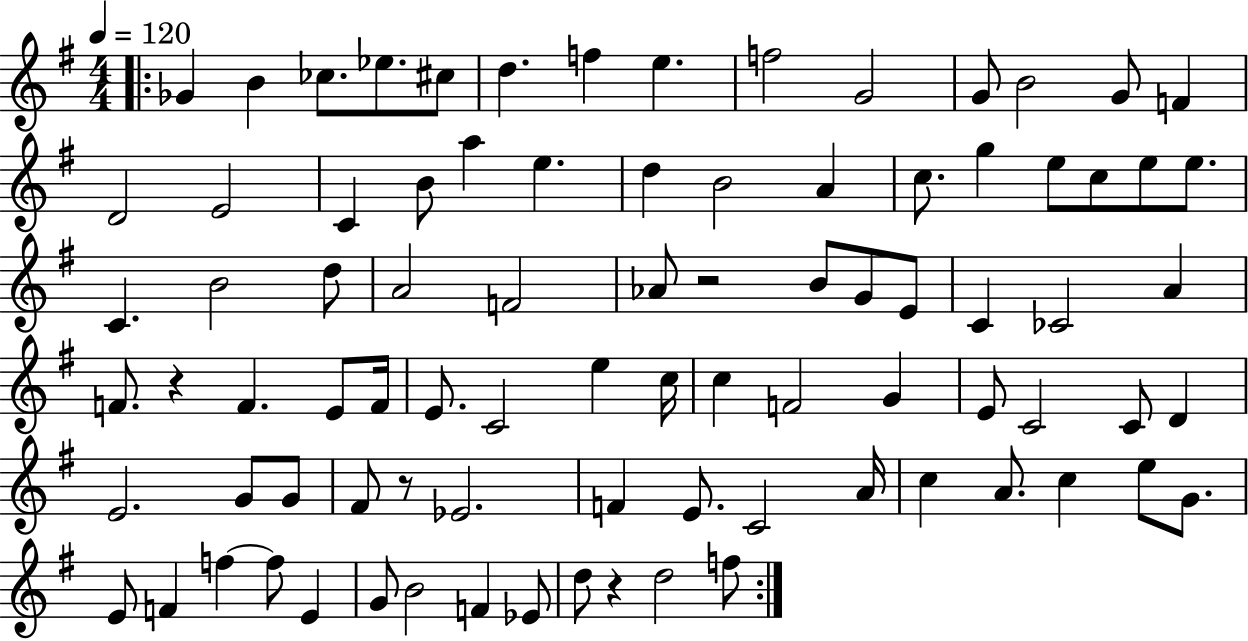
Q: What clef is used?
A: treble